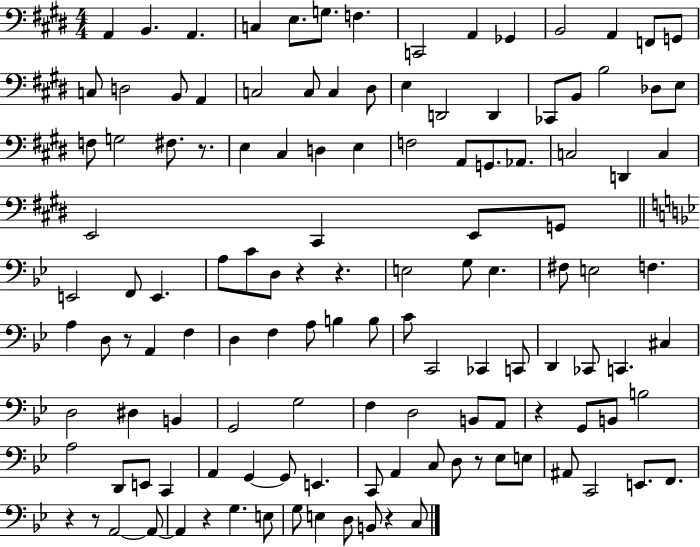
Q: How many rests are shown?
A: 10